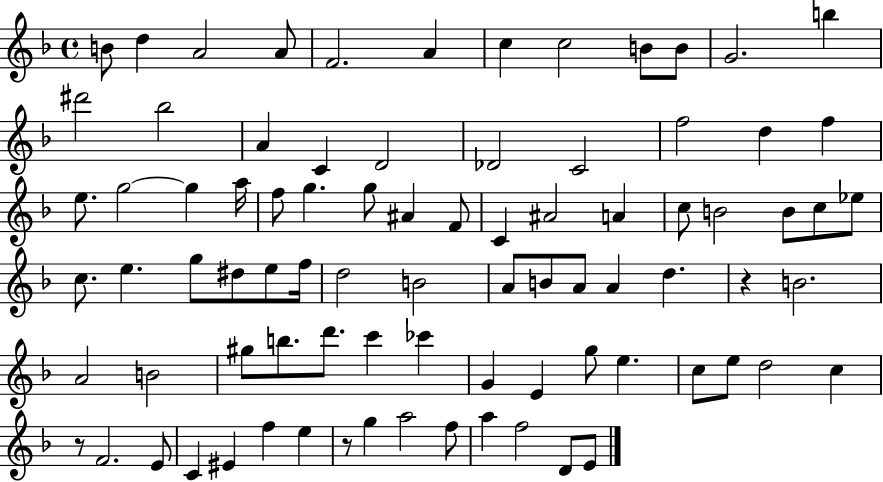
B4/e D5/q A4/h A4/e F4/h. A4/q C5/q C5/h B4/e B4/e G4/h. B5/q D#6/h Bb5/h A4/q C4/q D4/h Db4/h C4/h F5/h D5/q F5/q E5/e. G5/h G5/q A5/s F5/e G5/q. G5/e A#4/q F4/e C4/q A#4/h A4/q C5/e B4/h B4/e C5/e Eb5/e C5/e. E5/q. G5/e D#5/e E5/e F5/s D5/h B4/h A4/e B4/e A4/e A4/q D5/q. R/q B4/h. A4/h B4/h G#5/e B5/e. D6/e. C6/q Cb6/q G4/q E4/q G5/e E5/q. C5/e E5/e D5/h C5/q R/e F4/h. E4/e C4/q E#4/q F5/q E5/q R/e G5/q A5/h F5/e A5/q F5/h D4/e E4/e